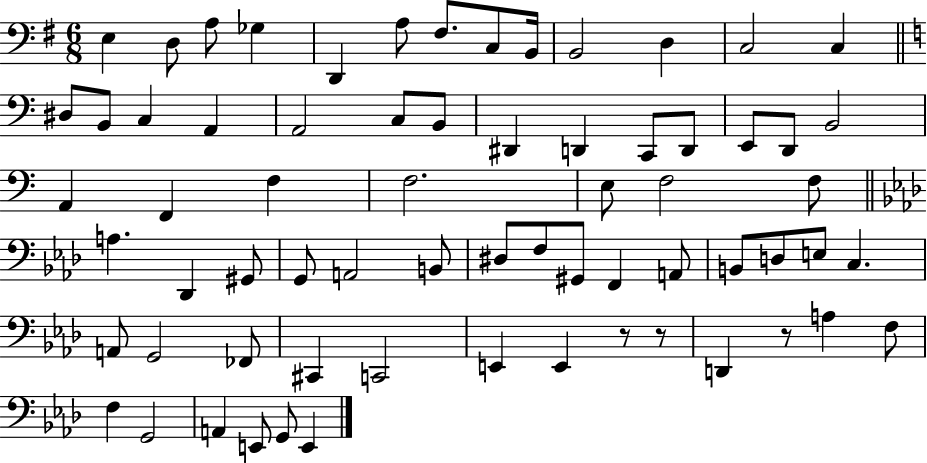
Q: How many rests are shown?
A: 3